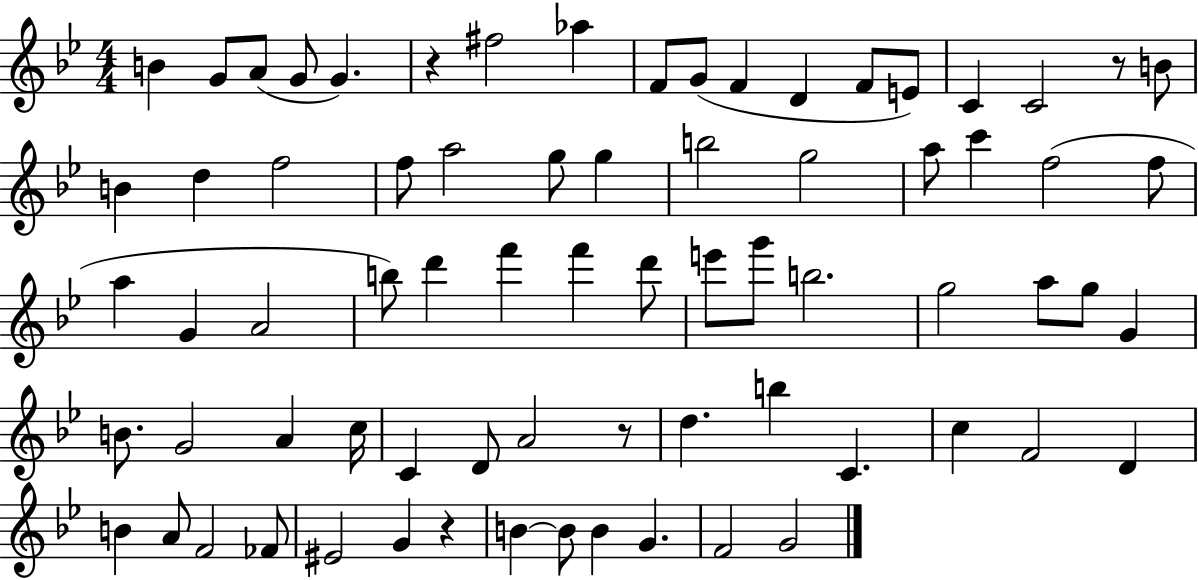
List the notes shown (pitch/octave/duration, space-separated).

B4/q G4/e A4/e G4/e G4/q. R/q F#5/h Ab5/q F4/e G4/e F4/q D4/q F4/e E4/e C4/q C4/h R/e B4/e B4/q D5/q F5/h F5/e A5/h G5/e G5/q B5/h G5/h A5/e C6/q F5/h F5/e A5/q G4/q A4/h B5/e D6/q F6/q F6/q D6/e E6/e G6/e B5/h. G5/h A5/e G5/e G4/q B4/e. G4/h A4/q C5/s C4/q D4/e A4/h R/e D5/q. B5/q C4/q. C5/q F4/h D4/q B4/q A4/e F4/h Fb4/e E#4/h G4/q R/q B4/q B4/e B4/q G4/q. F4/h G4/h